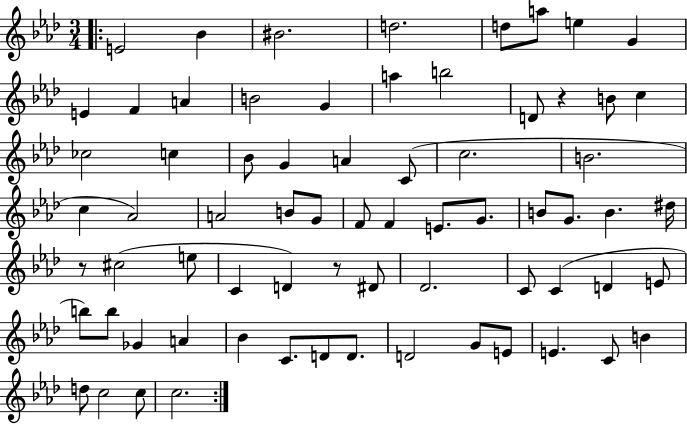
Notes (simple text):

E4/h Bb4/q B#4/h. D5/h. D5/e A5/e E5/q G4/q E4/q F4/q A4/q B4/h G4/q A5/q B5/h D4/e R/q B4/e C5/q Cb5/h C5/q Bb4/e G4/q A4/q C4/e C5/h. B4/h. C5/q Ab4/h A4/h B4/e G4/e F4/e F4/q E4/e. G4/e. B4/e G4/e. B4/q. D#5/s R/e C#5/h E5/e C4/q D4/q R/e D#4/e Db4/h. C4/e C4/q D4/q E4/e B5/e B5/e Gb4/q A4/q Bb4/q C4/e. D4/e D4/e. D4/h G4/e E4/e E4/q. C4/e B4/q D5/e C5/h C5/e C5/h.